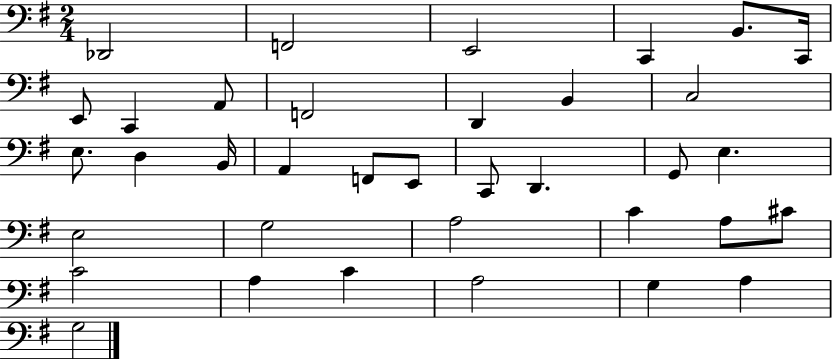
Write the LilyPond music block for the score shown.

{
  \clef bass
  \numericTimeSignature
  \time 2/4
  \key g \major
  des,2 | f,2 | e,2 | c,4 b,8. c,16 | \break e,8 c,4 a,8 | f,2 | d,4 b,4 | c2 | \break e8. d4 b,16 | a,4 f,8 e,8 | c,8 d,4. | g,8 e4. | \break e2 | g2 | a2 | c'4 a8 cis'8 | \break c'2 | a4 c'4 | a2 | g4 a4 | \break g2 | \bar "|."
}